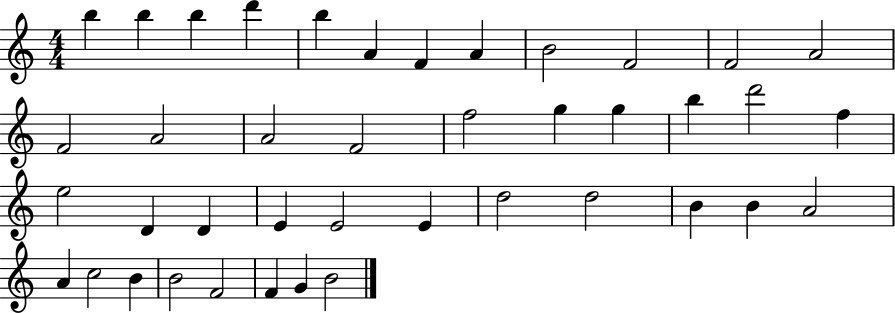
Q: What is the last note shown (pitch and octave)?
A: B4